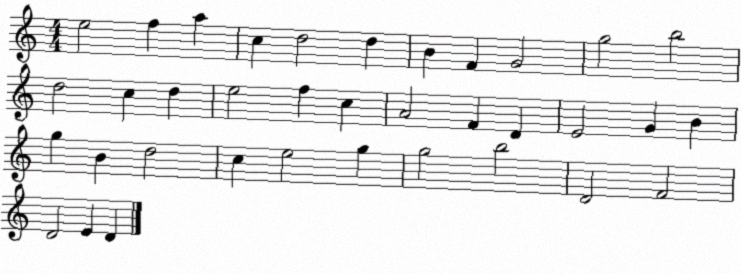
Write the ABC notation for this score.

X:1
T:
M:4/4
L:1/8
K:C
e4 f2 a2 | c2 d4 d2 | B2 F2 G4 | g4 b4 |
d4 c2 d2 | e4 f2 c2 | A4 F2 D2 | E4 G2 B2 |
g2 B2 d4 | c2 e4 g2 | g4 b4 | D4 F4 |
D4 E2 D2 |]